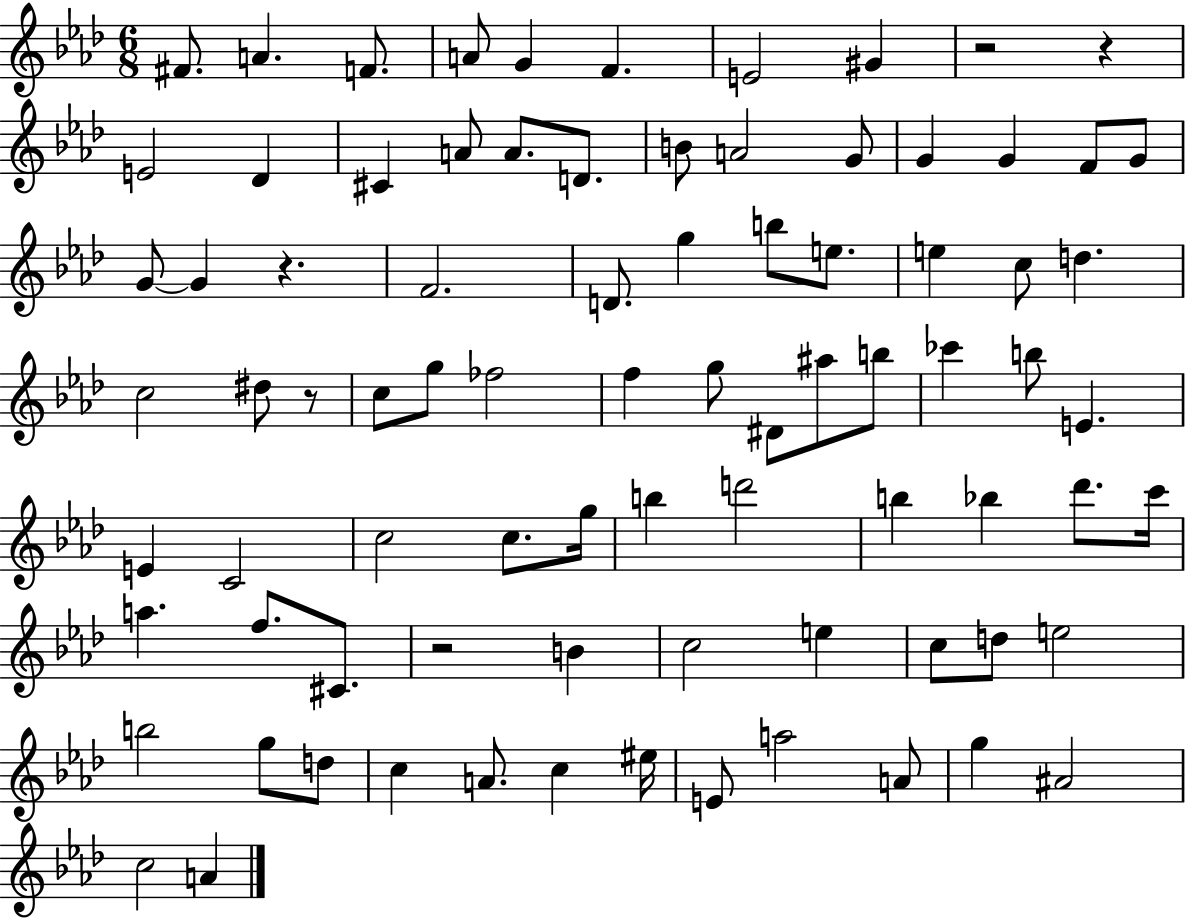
X:1
T:
M:6/8
L:1/8
K:Ab
^F3/2 =A3 =F3/2 | =A G2 F3 | =E4 ^G2 | z4 z2 |
=E4 D2 | ^C2 =A =A3/2 =D3/2 | =B =A4 G | G2 G2 F G |
G- G2 z3 | F6 | =D3/2 g2 =b =e3/2 | =e2 c =d3 |
c4 ^d z | c g _f4 | f2 g ^D ^a =b | _c'2 =b =E3 |
=E2 C4 | c4 c3/2 g/2 | =b2 =d'4 | =b2 _b2 d'3/2 c'/2 |
=a3 f3/2 ^C3/2 | z4 =B2 | c4 =e2 | c =d =e4 |
=b4 g =d | c2 =A3/2 c2 ^e/2 | =E =a4 =A | g2 ^A4 |
c4 =A2 |]